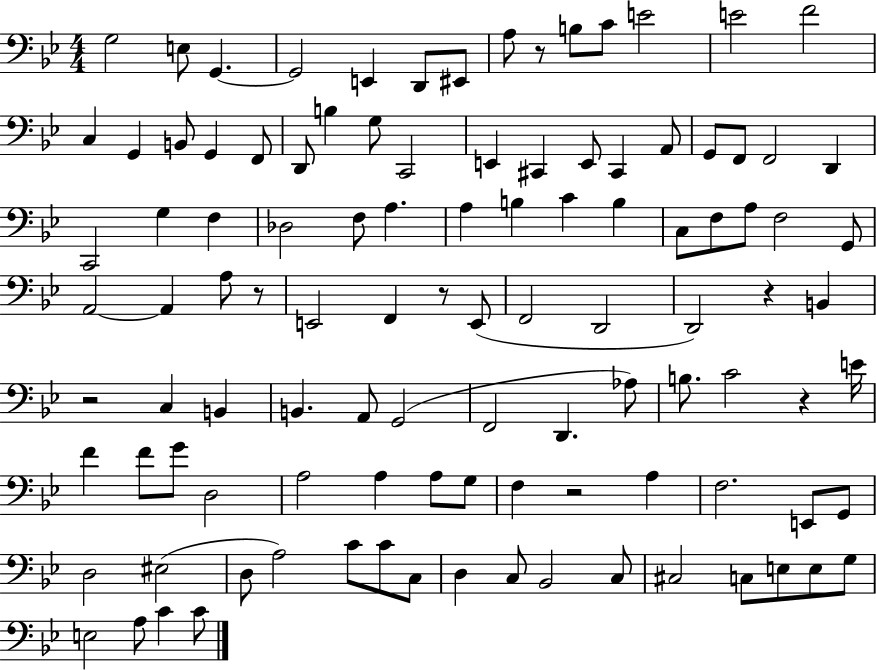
G3/h E3/e G2/q. G2/h E2/q D2/e E#2/e A3/e R/e B3/e C4/e E4/h E4/h F4/h C3/q G2/q B2/e G2/q F2/e D2/e B3/q G3/e C2/h E2/q C#2/q E2/e C#2/q A2/e G2/e F2/e F2/h D2/q C2/h G3/q F3/q Db3/h F3/e A3/q. A3/q B3/q C4/q B3/q C3/e F3/e A3/e F3/h G2/e A2/h A2/q A3/e R/e E2/h F2/q R/e E2/e F2/h D2/h D2/h R/q B2/q R/h C3/q B2/q B2/q. A2/e G2/h F2/h D2/q. Ab3/e B3/e. C4/h R/q E4/s F4/q F4/e G4/e D3/h A3/h A3/q A3/e G3/e F3/q R/h A3/q F3/h. E2/e G2/e D3/h E#3/h D3/e A3/h C4/e C4/e C3/e D3/q C3/e Bb2/h C3/e C#3/h C3/e E3/e E3/e G3/e E3/h A3/e C4/q C4/e